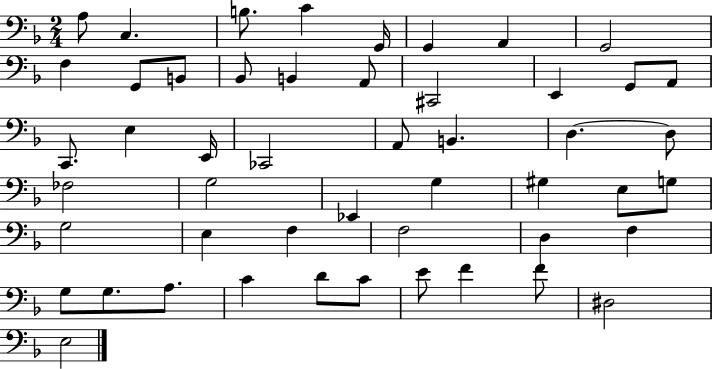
A3/e C3/q. B3/e. C4/q G2/s G2/q A2/q G2/h F3/q G2/e B2/e Bb2/e B2/q A2/e C#2/h E2/q G2/e A2/e C2/e. E3/q E2/s Cb2/h A2/e B2/q. D3/q. D3/e Fb3/h G3/h Eb2/q G3/q G#3/q E3/e G3/e G3/h E3/q F3/q F3/h D3/q F3/q G3/e G3/e. A3/e. C4/q D4/e C4/e E4/e F4/q F4/e D#3/h E3/h